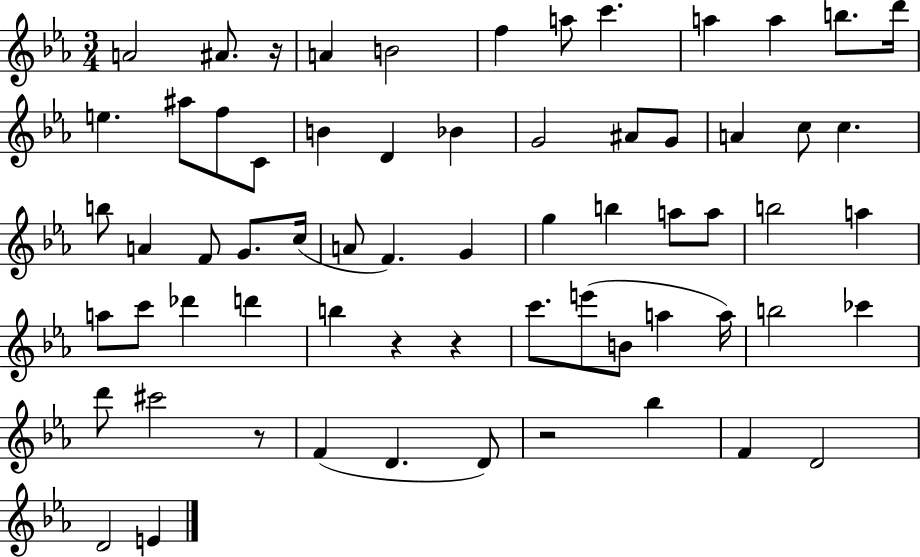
A4/h A#4/e. R/s A4/q B4/h F5/q A5/e C6/q. A5/q A5/q B5/e. D6/s E5/q. A#5/e F5/e C4/e B4/q D4/q Bb4/q G4/h A#4/e G4/e A4/q C5/e C5/q. B5/e A4/q F4/e G4/e. C5/s A4/e F4/q. G4/q G5/q B5/q A5/e A5/e B5/h A5/q A5/e C6/e Db6/q D6/q B5/q R/q R/q C6/e. E6/e B4/e A5/q A5/s B5/h Cb6/q D6/e C#6/h R/e F4/q D4/q. D4/e R/h Bb5/q F4/q D4/h D4/h E4/q